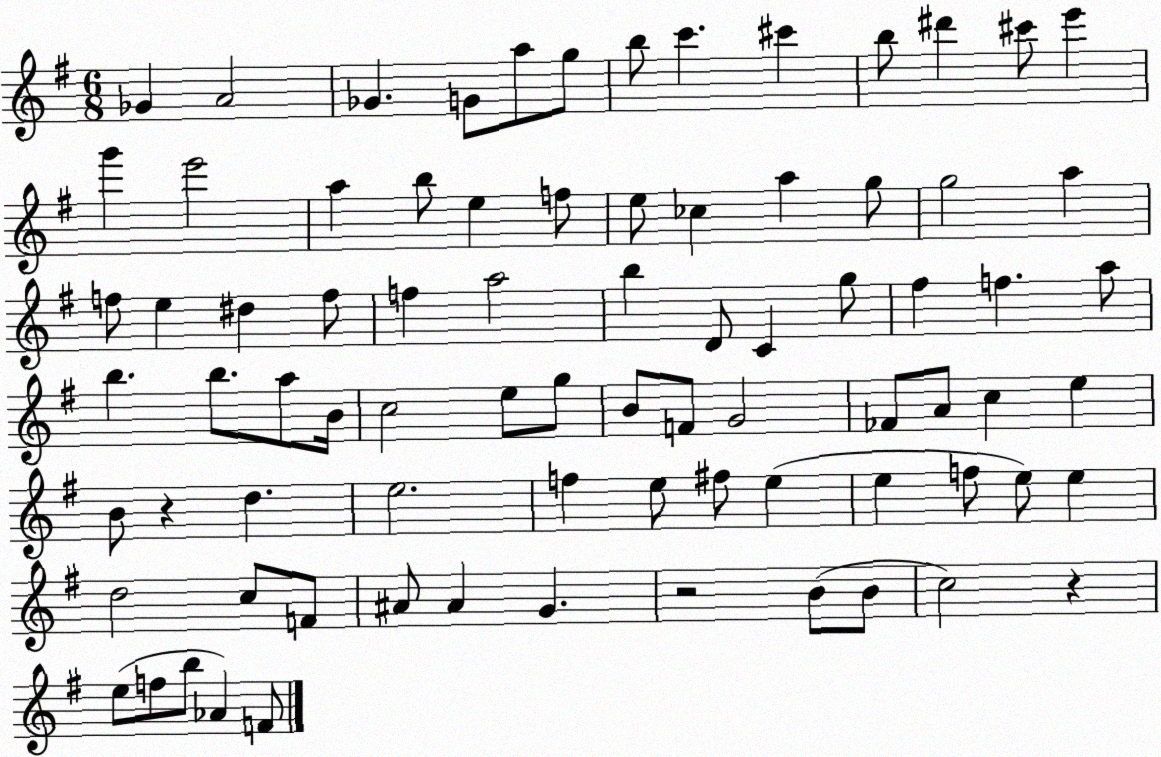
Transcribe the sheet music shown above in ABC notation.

X:1
T:
M:6/8
L:1/8
K:G
_G2 A4 | _G3 =G a =g | b c'3 ^c'2 | b ^d'2 ^c' e'2 |
g'2 e'4 | a2 b e2 =f | e _c2 a2 g | g4 a2 |
=f e2 ^d2 =f | =f2 a4 | b2 D C2 g | f2 =f3 a |
b3 b3/2 a B/2 | c4 e g | B =F G4 | _F A c2 e2 |
B z2 d3 | e6 | =f2 e ^f (e2 | e2 =f e) e2 |
d4 c =F | ^A ^A2 G3 | z4 (B B | c4) z2 |
(e =f b _A2) =F |]